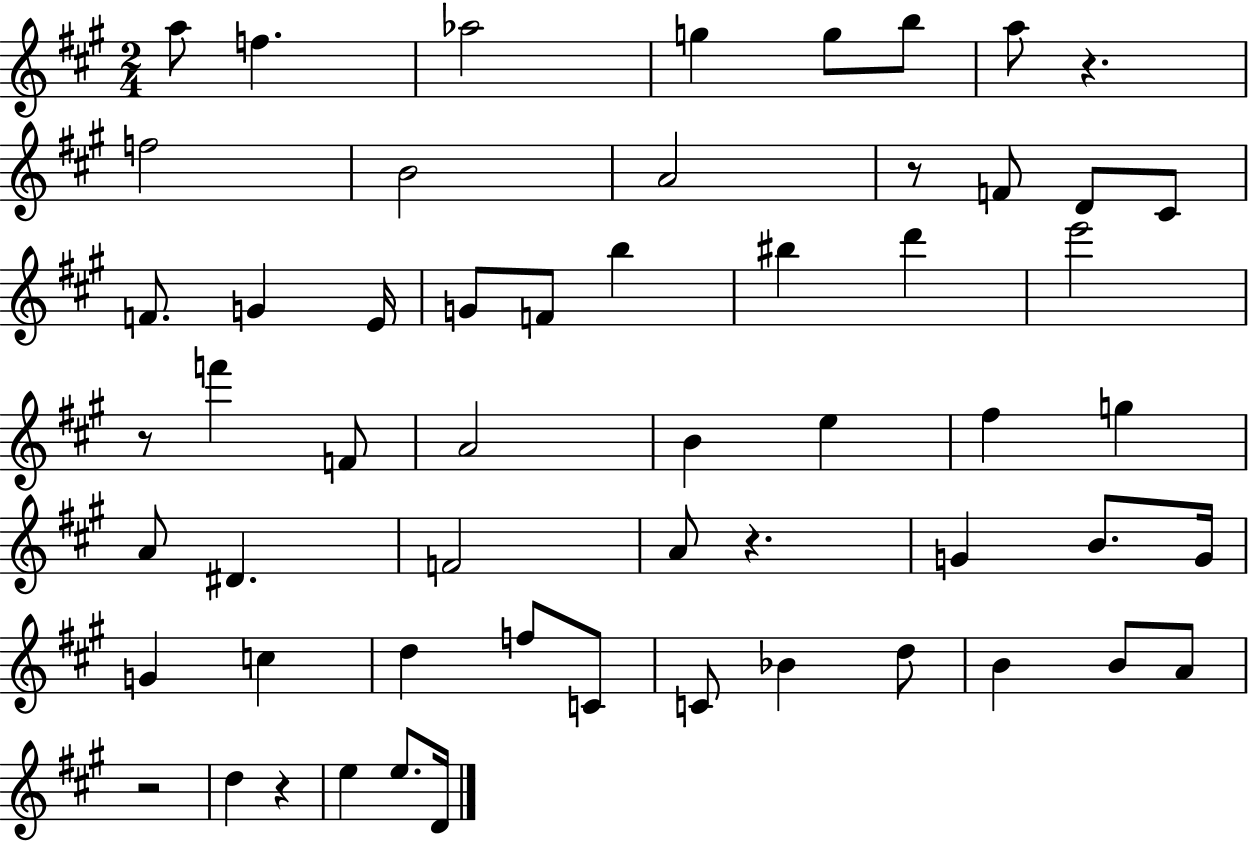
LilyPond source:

{
  \clef treble
  \numericTimeSignature
  \time 2/4
  \key a \major
  a''8 f''4. | aes''2 | g''4 g''8 b''8 | a''8 r4. | \break f''2 | b'2 | a'2 | r8 f'8 d'8 cis'8 | \break f'8. g'4 e'16 | g'8 f'8 b''4 | bis''4 d'''4 | e'''2 | \break r8 f'''4 f'8 | a'2 | b'4 e''4 | fis''4 g''4 | \break a'8 dis'4. | f'2 | a'8 r4. | g'4 b'8. g'16 | \break g'4 c''4 | d''4 f''8 c'8 | c'8 bes'4 d''8 | b'4 b'8 a'8 | \break r2 | d''4 r4 | e''4 e''8. d'16 | \bar "|."
}